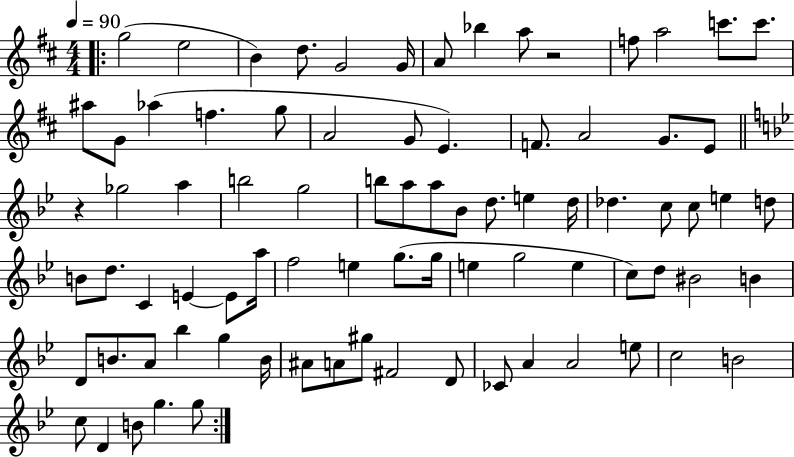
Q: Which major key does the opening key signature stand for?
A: D major